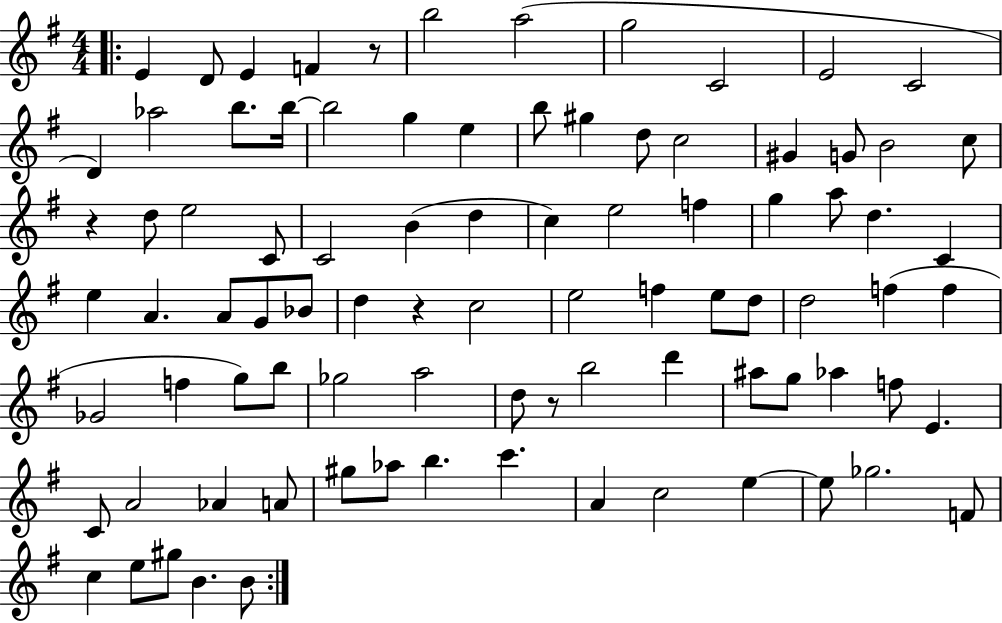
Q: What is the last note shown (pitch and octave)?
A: B4